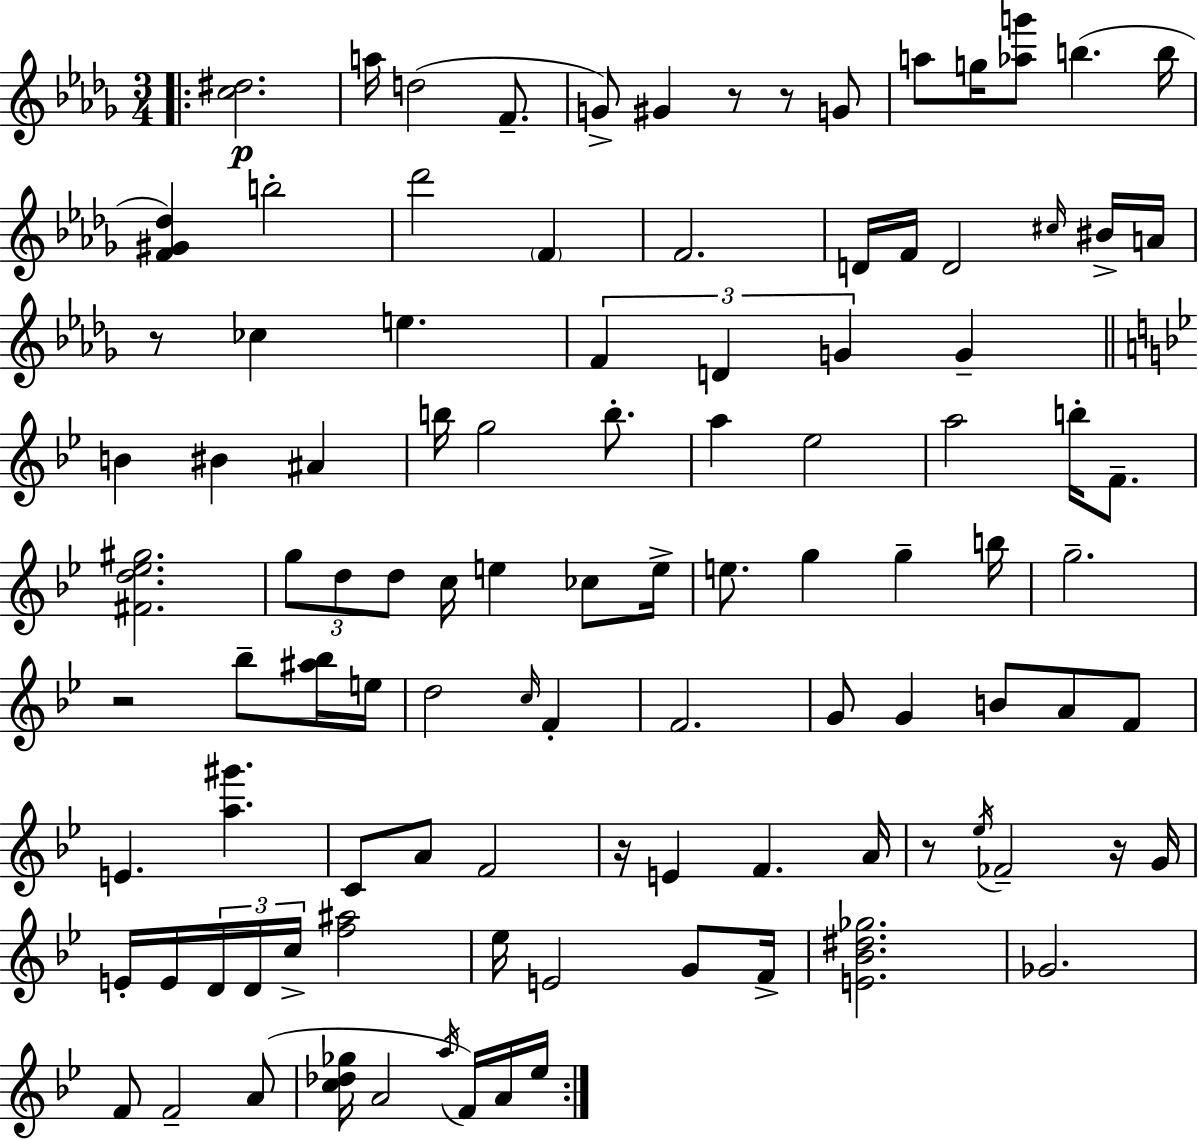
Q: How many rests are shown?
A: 7